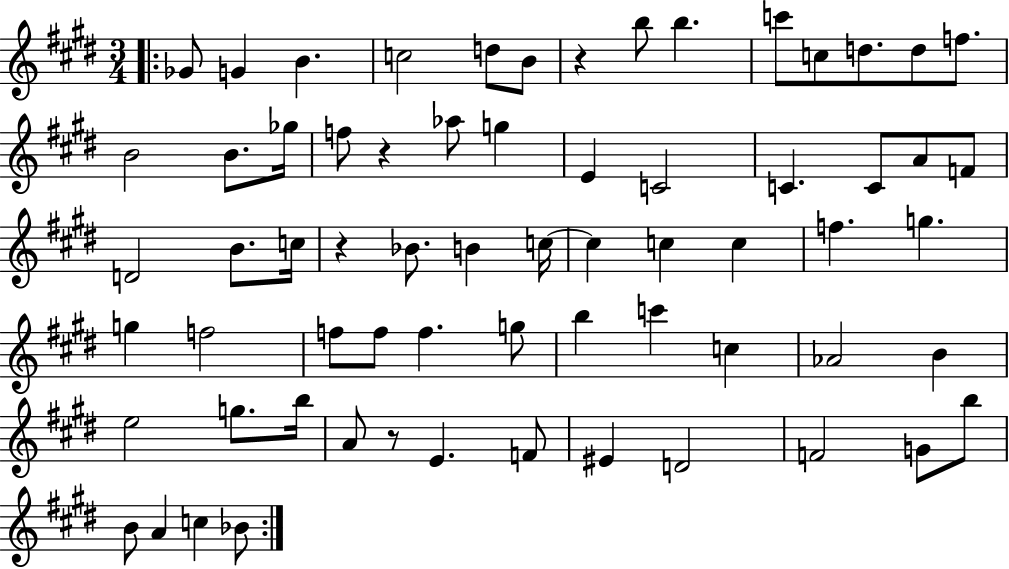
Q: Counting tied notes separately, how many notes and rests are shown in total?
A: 66